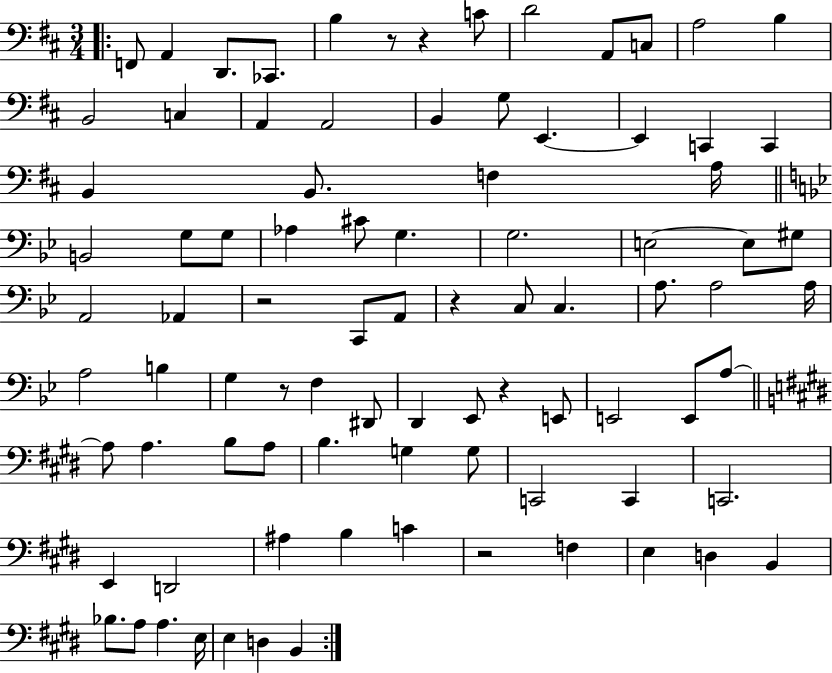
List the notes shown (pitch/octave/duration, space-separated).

F2/e A2/q D2/e. Cb2/e. B3/q R/e R/q C4/e D4/h A2/e C3/e A3/h B3/q B2/h C3/q A2/q A2/h B2/q G3/e E2/q. E2/q C2/q C2/q B2/q B2/e. F3/q A3/s B2/h G3/e G3/e Ab3/q C#4/e G3/q. G3/h. E3/h E3/e G#3/e A2/h Ab2/q R/h C2/e A2/e R/q C3/e C3/q. A3/e. A3/h A3/s A3/h B3/q G3/q R/e F3/q D#2/e D2/q Eb2/e R/q E2/e E2/h E2/e A3/e A3/e A3/q. B3/e A3/e B3/q. G3/q G3/e C2/h C2/q C2/h. E2/q D2/h A#3/q B3/q C4/q R/h F3/q E3/q D3/q B2/q Bb3/e. A3/e A3/q. E3/s E3/q D3/q B2/q